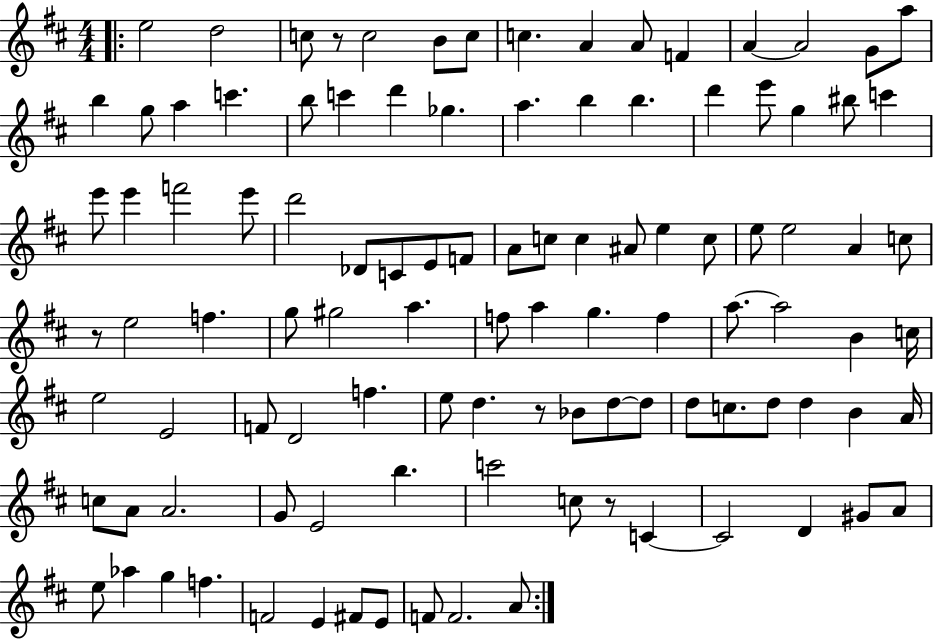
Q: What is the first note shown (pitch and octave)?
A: E5